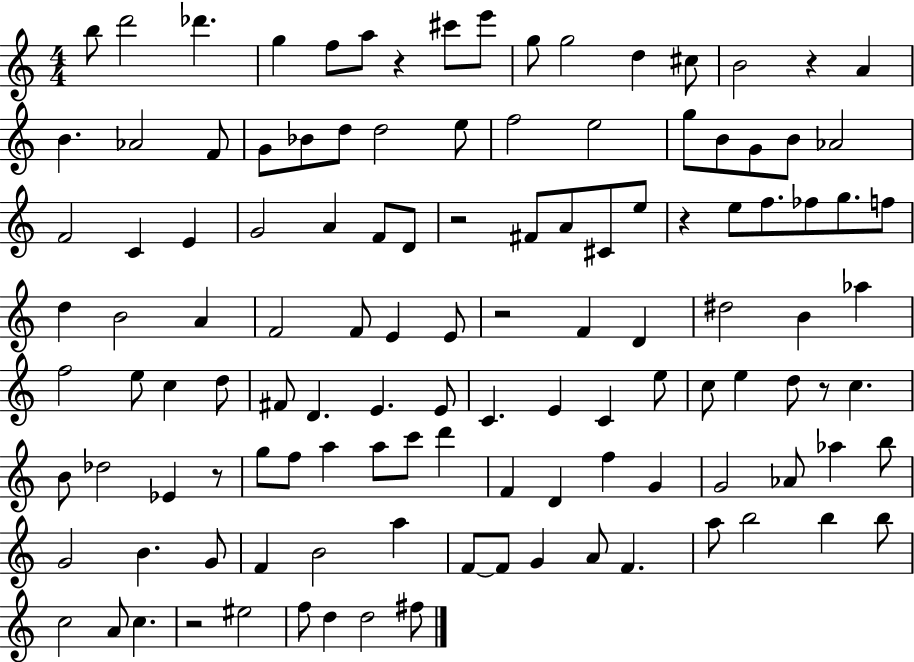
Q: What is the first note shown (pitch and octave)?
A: B5